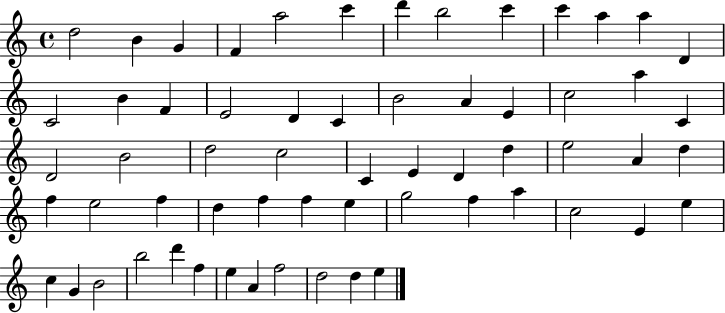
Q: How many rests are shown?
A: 0